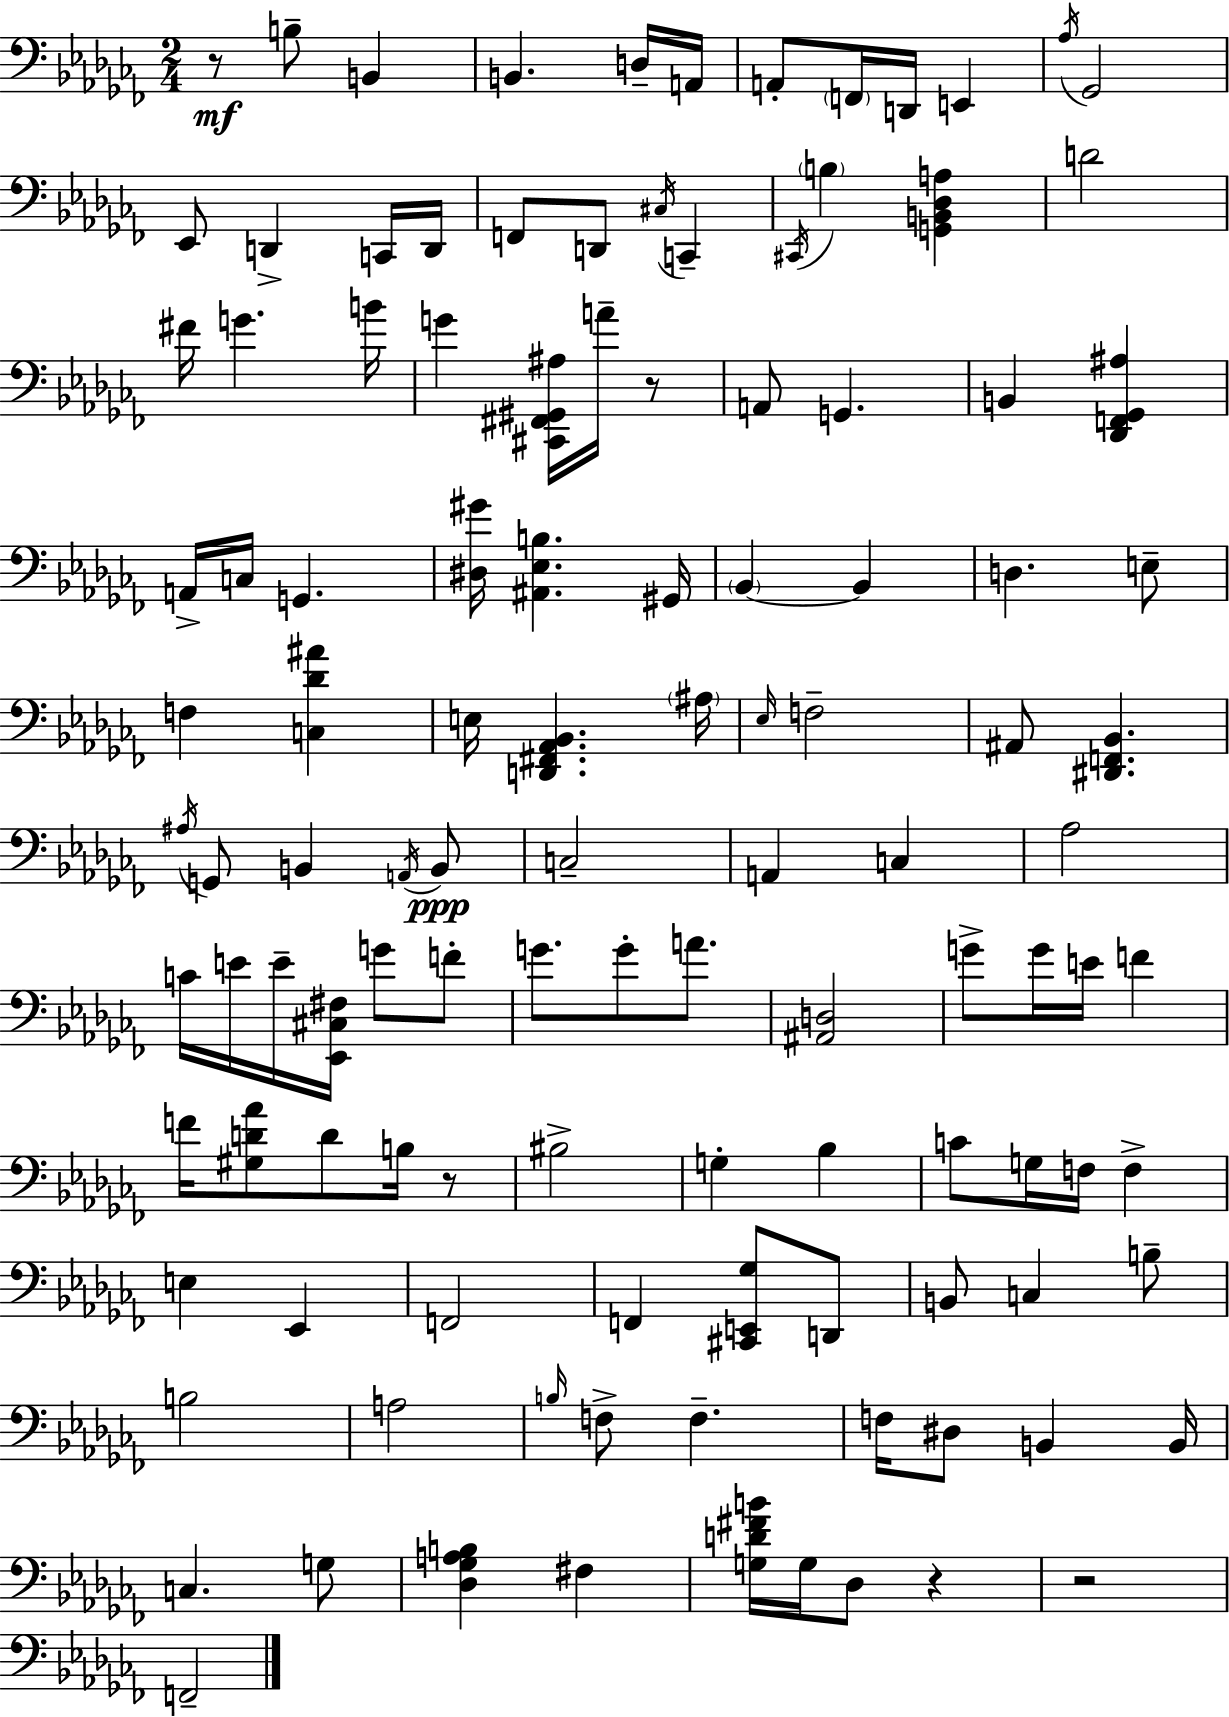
R/e B3/e B2/q B2/q. D3/s A2/s A2/e F2/s D2/s E2/q {Ab3/s} Gb2/h Eb2/e D2/q C2/s D2/s F2/e D2/e {C#3/s} C2/q {C#2/s} B3/q [G2,B2,Db3,A3]/q D4/h F#4/s G4/q. B4/s G4/q [C#2,F#2,G#2,A#3]/s A4/s R/e A2/e G2/q. B2/q [Db2,F2,Gb2,A#3]/q A2/s C3/s G2/q. [D#3,G#4]/s [A#2,Eb3,B3]/q. G#2/s Bb2/q Bb2/q D3/q. E3/e F3/q [C3,Db4,A#4]/q E3/s [D2,F#2,Ab2,Bb2]/q. A#3/s {Eb3/s} F3/h A#2/e [D#2,F2,Bb2]/q. {A#3/s} G2/e B2/q {A2/s} B2/e C3/h A2/q C3/q Ab3/h C4/s E4/s E4/s [Eb2,C#3,F#3]/s G4/e F4/e G4/e. G4/e A4/e. [A#2,D3]/h G4/e G4/s E4/s F4/q F4/s [G#3,D4,Ab4]/e D4/e B3/s R/e B#3/h G3/q Bb3/q C4/e G3/s F3/s F3/q E3/q Eb2/q F2/h F2/q [C#2,E2,Gb3]/e D2/e B2/e C3/q B3/e B3/h A3/h {B3/s} F3/e F3/q. F3/s D#3/e B2/q B2/s C3/q. G3/e [Db3,Gb3,A3,B3]/q F#3/q [G3,D4,F#4,B4]/s G3/s Db3/e R/q R/h F2/h